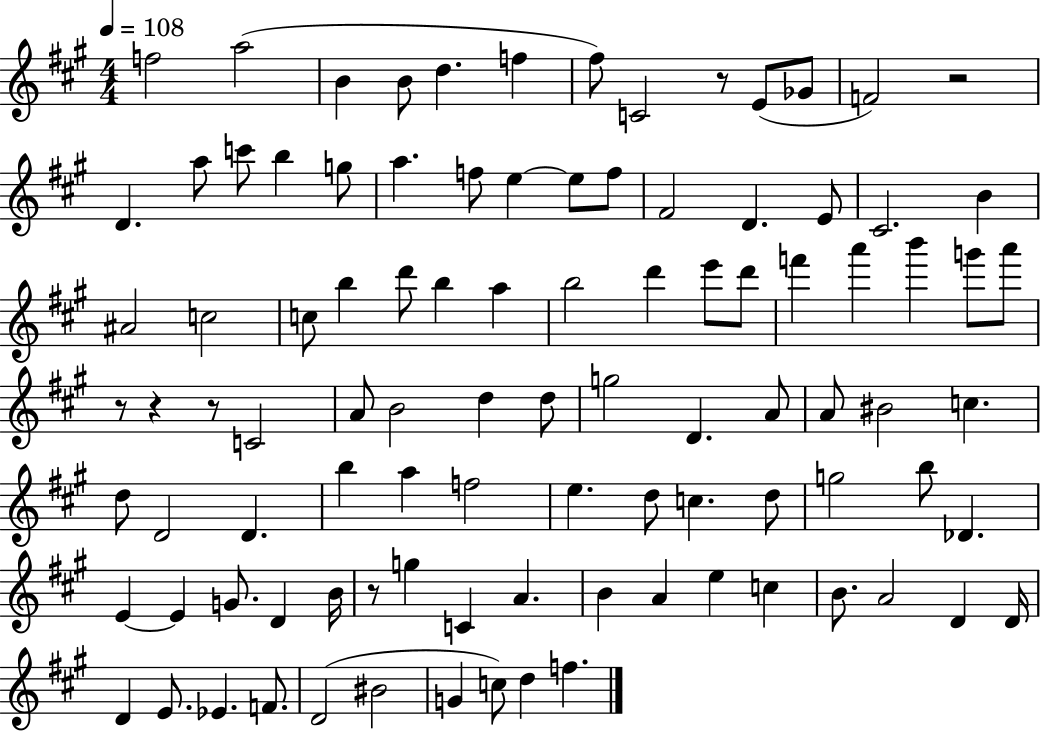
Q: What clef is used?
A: treble